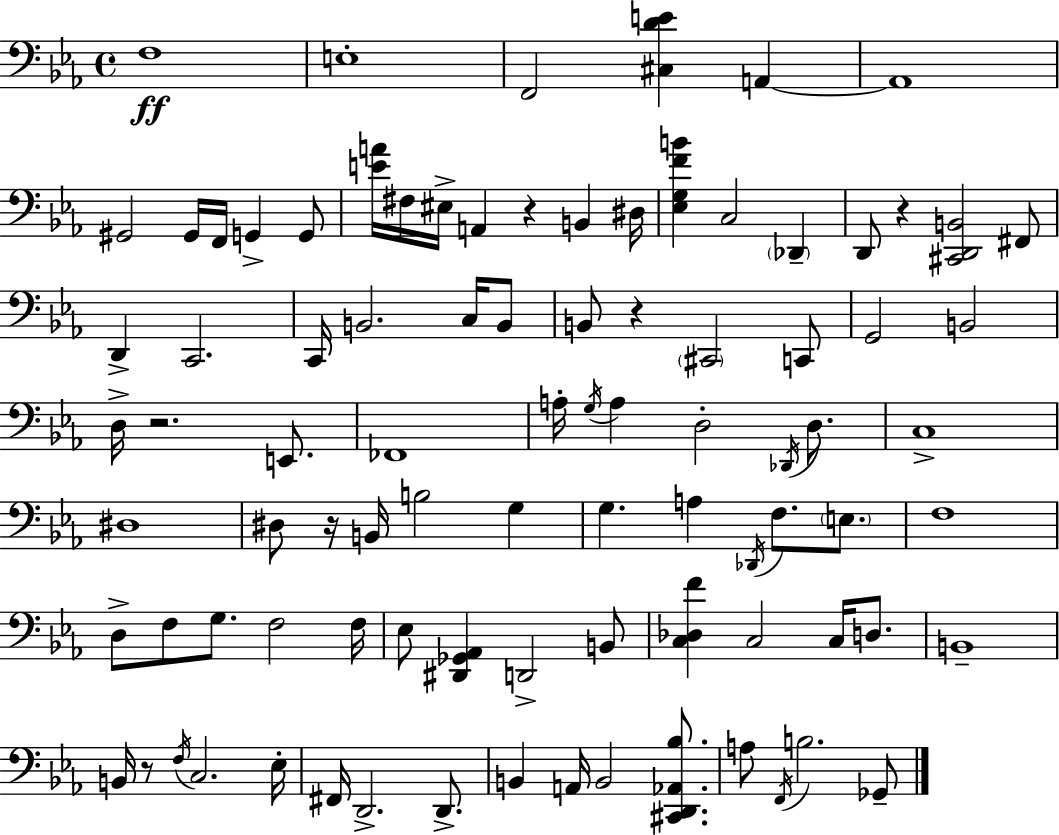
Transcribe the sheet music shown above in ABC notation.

X:1
T:
M:C
L:1/8
K:Eb clef=bass
!ff!F,8 | .=E,8 | F,,4 [^C,D=E]2 =A,,2- | =A,,8 |
^G,,4 ^G,,/2 F,,/2 !accent!=G,,2 =G,, | [=E=A]/2 ^F,/2 !accent!^E,/2 =A,,2 z2 =B,,2 ^D,/2 | [E,G,F=B]2 C,4 !tenuto!_D,,2 | D,, z2 [^C,,D,,=B,,]4 ^F,, |
!accent!D,,2 C,,6 | C,,/2 =B,,6 C,/2 =B,, | =B,, z2 ^C,,4 =C,, | G,,4 =B,,4 |
!accent!D,/2 z6 =E,,3/2 | _F,,8 | .=A,/2 {/G,/2} =A,2 .D,4 {/_D,,/2} =D,3/2 | !accent!C,8 |
^D,8 | ^D, z/2 =B,,/2 =B,4 G,2 | G,3 =A,2 {/_D,,/2} F,3/2 =E,3/2 | F,8 |
!accent!D, F, G,3/2 F,4 F,/2 | E, [^D,,_G,,A,,]2 !accent!=D,,4 =B,, | [C,_D,F]2 C,4 C,/2 =D,3/2 | !tenuto!=B,,8 |
=B,,/2 z {/F,/2} C,6 .E,/2 | ^F,,/2 !accent!D,,6 !accent!D,,3/2 | =B,,2 =A,,/2 =B,,4 [^C,,D,,_A,,_B,]3/2 | =A, {/F,,/2} =B,6 !tenuto!_G,, |]